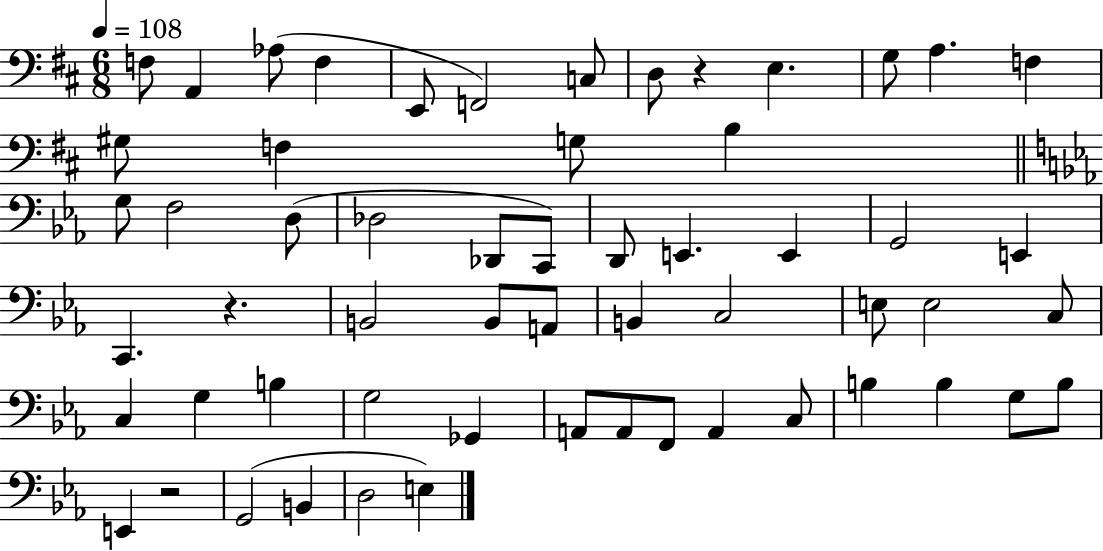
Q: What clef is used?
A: bass